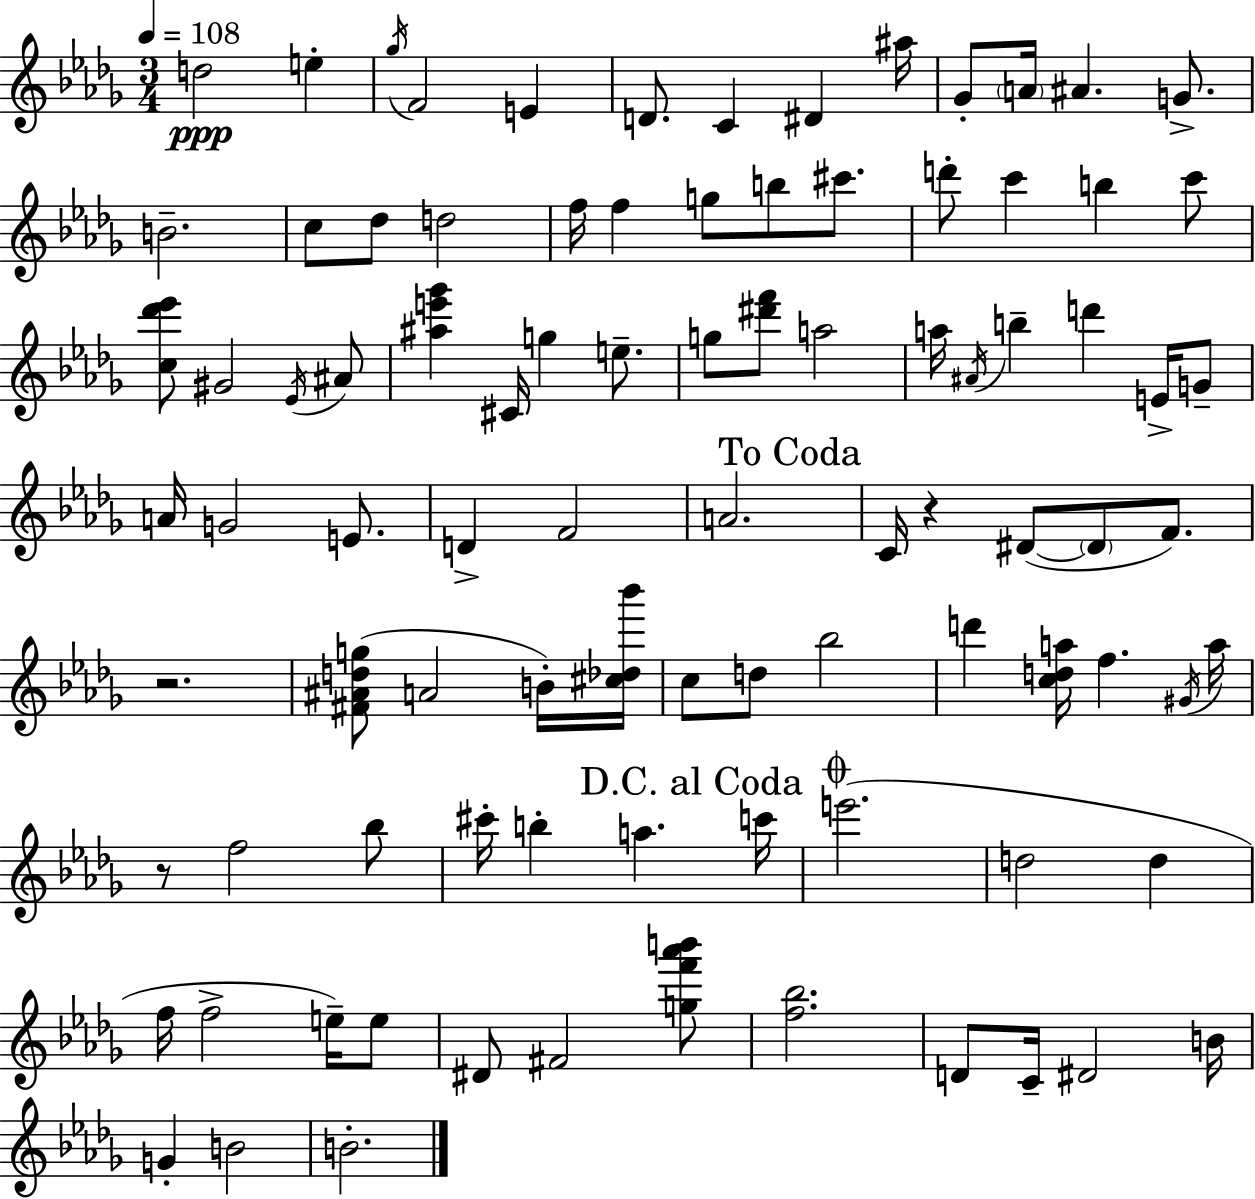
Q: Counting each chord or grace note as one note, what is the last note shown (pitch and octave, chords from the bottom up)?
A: B4